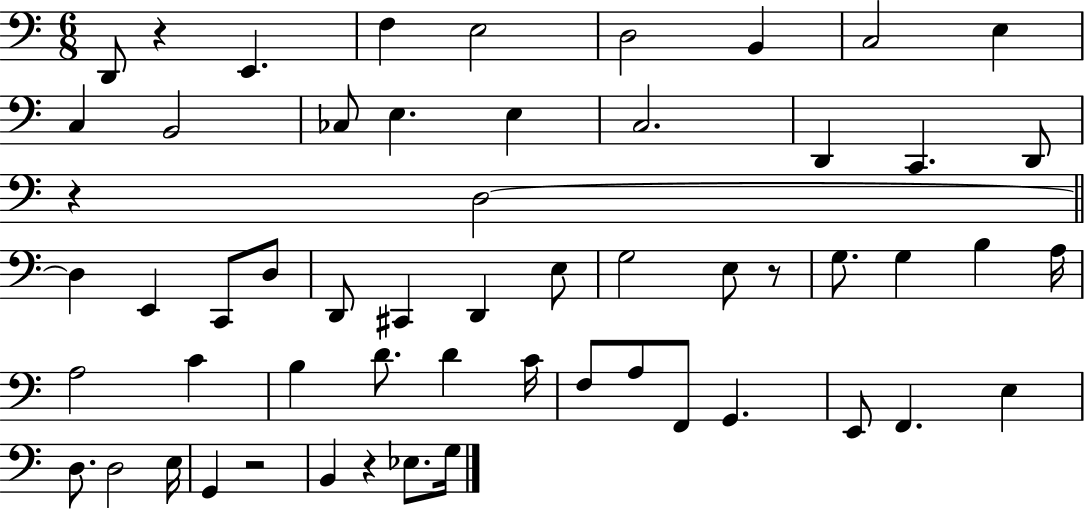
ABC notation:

X:1
T:
M:6/8
L:1/8
K:C clef=bass
D,, z2 E,,3 | F,2 E,4 | D,4 B,,2 | C,4 E,2 |
C,2 B,,4 | _C, E,3 E,2 | C,6 | D,,2 C,,3 D,, |
z2 D,4- ||
K:C clef=bass
D,2 E,,2 C,, D, | D,, ^C,,2 D,,2 E, | G,4 E, z | G,3/2 G,2 B,2 A,/2 |
A,4 C2 | B,2 D3/2 D2 C/2 | F, A, F,, G,,3 | E,, F,,3 E,2 |
D,3/2 D,4 E,/2 | G,,2 z4 | B,,2 z2 _E,3/2 G,/2 |]